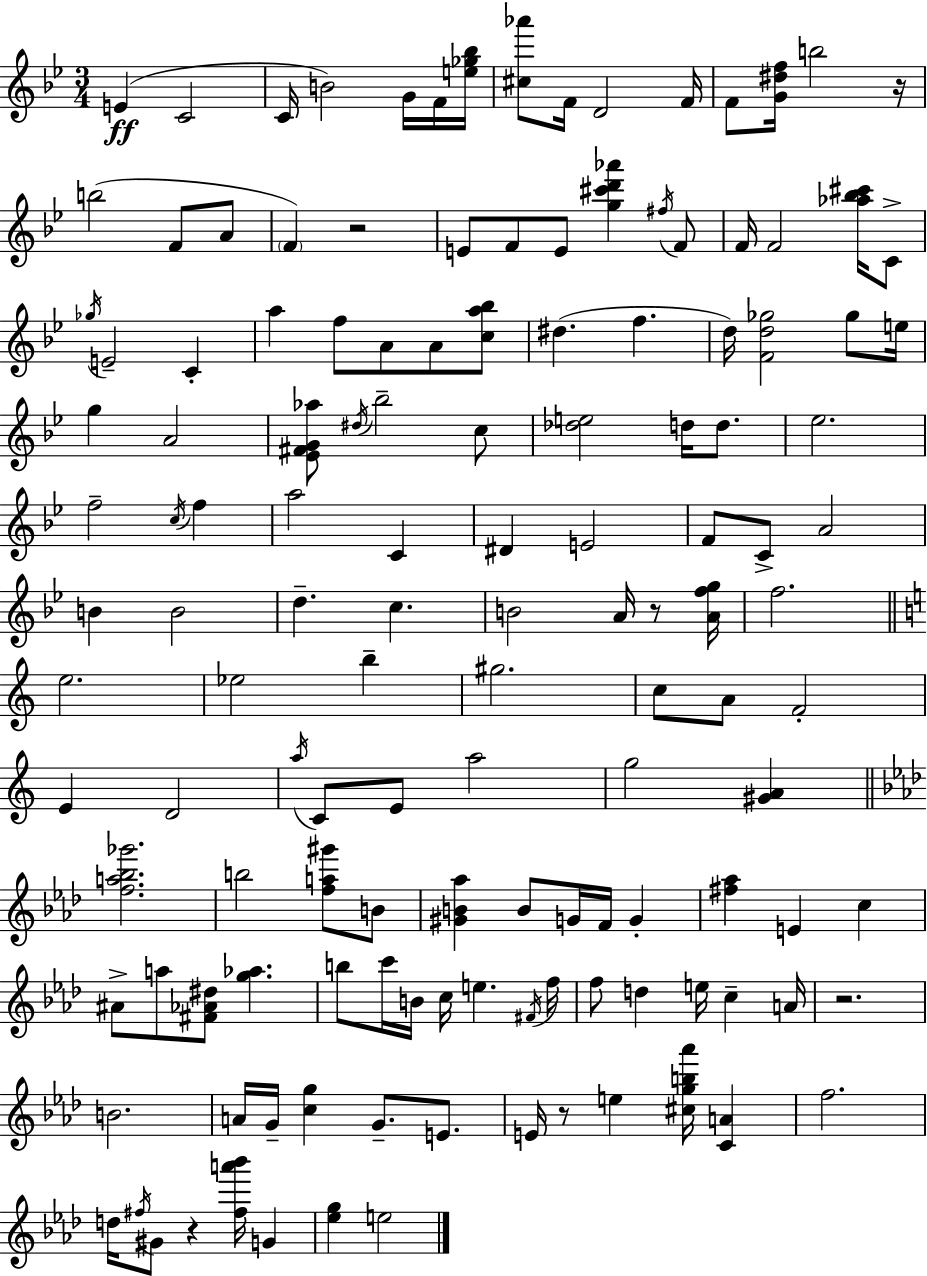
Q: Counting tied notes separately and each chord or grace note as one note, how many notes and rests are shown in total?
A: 137